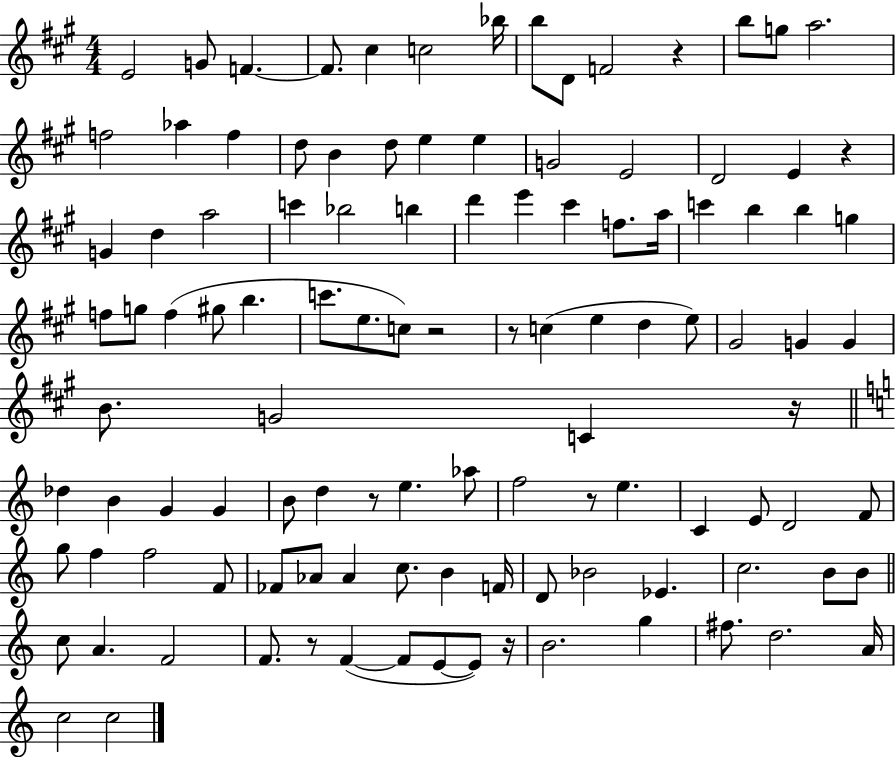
E4/h G4/e F4/q. F4/e. C#5/q C5/h Bb5/s B5/e D4/e F4/h R/q B5/e G5/e A5/h. F5/h Ab5/q F5/q D5/e B4/q D5/e E5/q E5/q G4/h E4/h D4/h E4/q R/q G4/q D5/q A5/h C6/q Bb5/h B5/q D6/q E6/q C#6/q F5/e. A5/s C6/q B5/q B5/q G5/q F5/e G5/e F5/q G#5/e B5/q. C6/e. E5/e. C5/e R/h R/e C5/q E5/q D5/q E5/e G#4/h G4/q G4/q B4/e. G4/h C4/q R/s Db5/q B4/q G4/q G4/q B4/e D5/q R/e E5/q. Ab5/e F5/h R/e E5/q. C4/q E4/e D4/h F4/e G5/e F5/q F5/h F4/e Fb4/e Ab4/e Ab4/q C5/e. B4/q F4/s D4/e Bb4/h Eb4/q. C5/h. B4/e B4/e C5/e A4/q. F4/h F4/e. R/e F4/q F4/e E4/e E4/e R/s B4/h. G5/q F#5/e. D5/h. A4/s C5/h C5/h